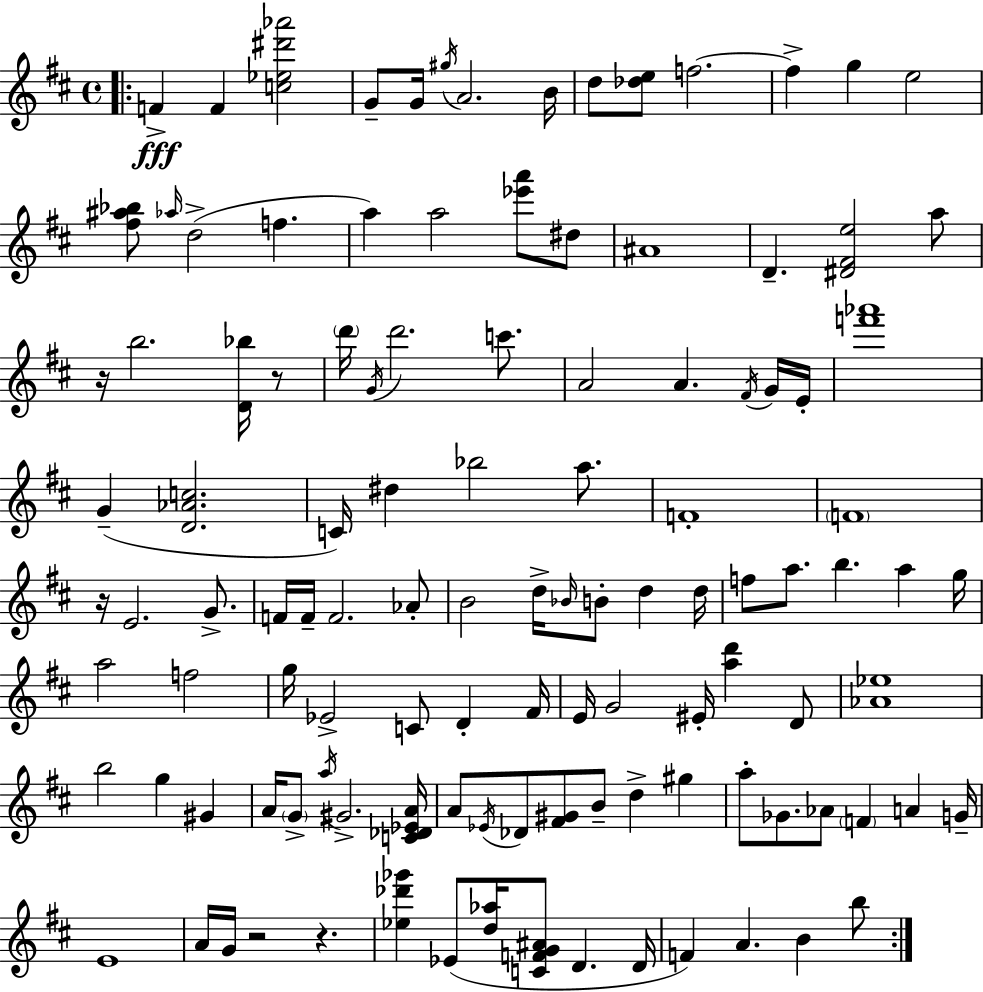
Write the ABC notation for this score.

X:1
T:
M:C
L:1/8
K:D
|: !fff!!accent!=F2 =F2 [=c_e^d'_a']4 | !tenuto!G G/2 {/^g/2} A6 B/2 | d [_de] =f6- | !accent!=f2 g2 e4 |
[f^a_b] {_a/2} (!accent!d4 =f3 | a2) a4 [_e'a'] ^d | ^A8 | !tenuto!D3 [^DFe]4 a |
z/2 b6 [D_b]/2 z | d'/2 {/G/2} d'6 =c'3/2 | A4 A3 {/F/2} G/2 .E/2 | [=f'_a']8 |
(!tenuto!G2 [D_A=c]6 | =C/2) ^d2 _b4 a3/2 | .=F8 | =F8 |
z/2 E6 !accent!G3/2 | =F/2 !tenuto!=F/2 =F6 ._A | B4 !accent!d/2 {_B/2} .=B d2 d/2 | =f a3/2 b3 a2 g/2 |
a4 =f4 | g/2 !accent!_E4 =C .D2 F/2 | E/2 G4 .^E/2 [ad']2 D | [_A_e]8 |
b4 g2 ^G2 | A/2 !accent!G {/a/2} !accent!^G6 [=C_D_EA]/2 | A {/_E/2} _D [F^G] !tenuto!B !accent!=d2 ^g2 | .a _G3/2 _A =F2 =A2 !tenuto!=G/2 |
E8 | A/2 G/2 z4 z3 | [_e_d'_g']2 (_E [=d_a]/2 [=C=F=G^A] =D3 =D/2 | =F2) A3 B2 b :|